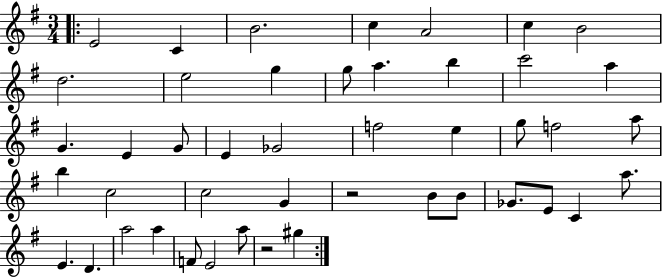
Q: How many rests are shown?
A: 2